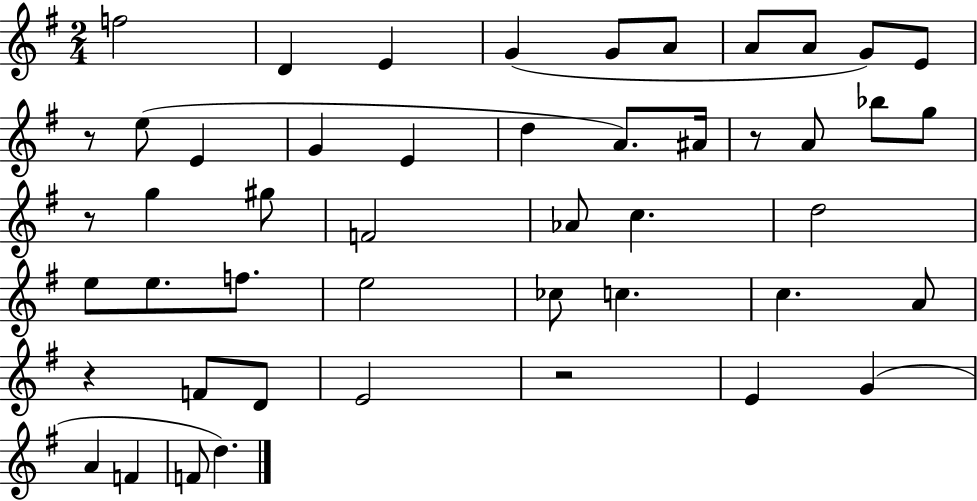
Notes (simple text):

F5/h D4/q E4/q G4/q G4/e A4/e A4/e A4/e G4/e E4/e R/e E5/e E4/q G4/q E4/q D5/q A4/e. A#4/s R/e A4/e Bb5/e G5/e R/e G5/q G#5/e F4/h Ab4/e C5/q. D5/h E5/e E5/e. F5/e. E5/h Cb5/e C5/q. C5/q. A4/e R/q F4/e D4/e E4/h R/h E4/q G4/q A4/q F4/q F4/e D5/q.